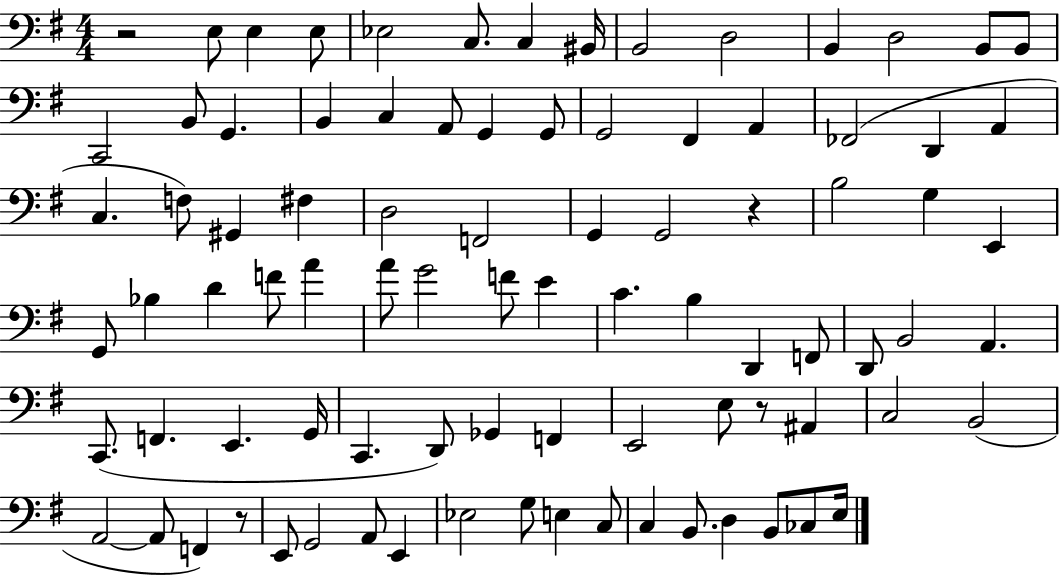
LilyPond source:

{
  \clef bass
  \numericTimeSignature
  \time 4/4
  \key g \major
  r2 e8 e4 e8 | ees2 c8. c4 bis,16 | b,2 d2 | b,4 d2 b,8 b,8 | \break c,2 b,8 g,4. | b,4 c4 a,8 g,4 g,8 | g,2 fis,4 a,4 | fes,2( d,4 a,4 | \break c4. f8) gis,4 fis4 | d2 f,2 | g,4 g,2 r4 | b2 g4 e,4 | \break g,8 bes4 d'4 f'8 a'4 | a'8 g'2 f'8 e'4 | c'4. b4 d,4 f,8 | d,8 b,2 a,4. | \break c,8.( f,4. e,4. g,16 | c,4. d,8) ges,4 f,4 | e,2 e8 r8 ais,4 | c2 b,2( | \break a,2~ a,8 f,4) r8 | e,8 g,2 a,8 e,4 | ees2 g8 e4 c8 | c4 b,8. d4 b,8 ces8 e16 | \break \bar "|."
}